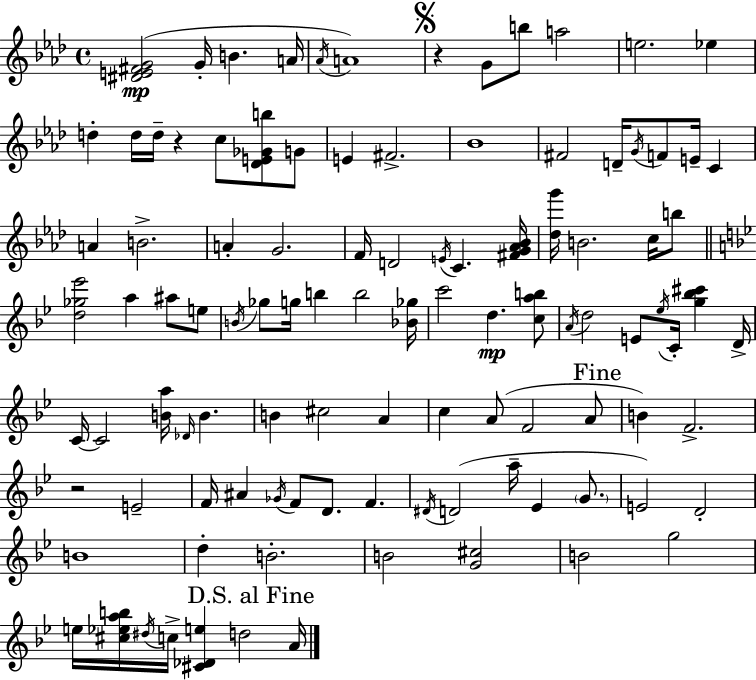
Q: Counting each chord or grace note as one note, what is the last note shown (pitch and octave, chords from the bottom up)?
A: A4